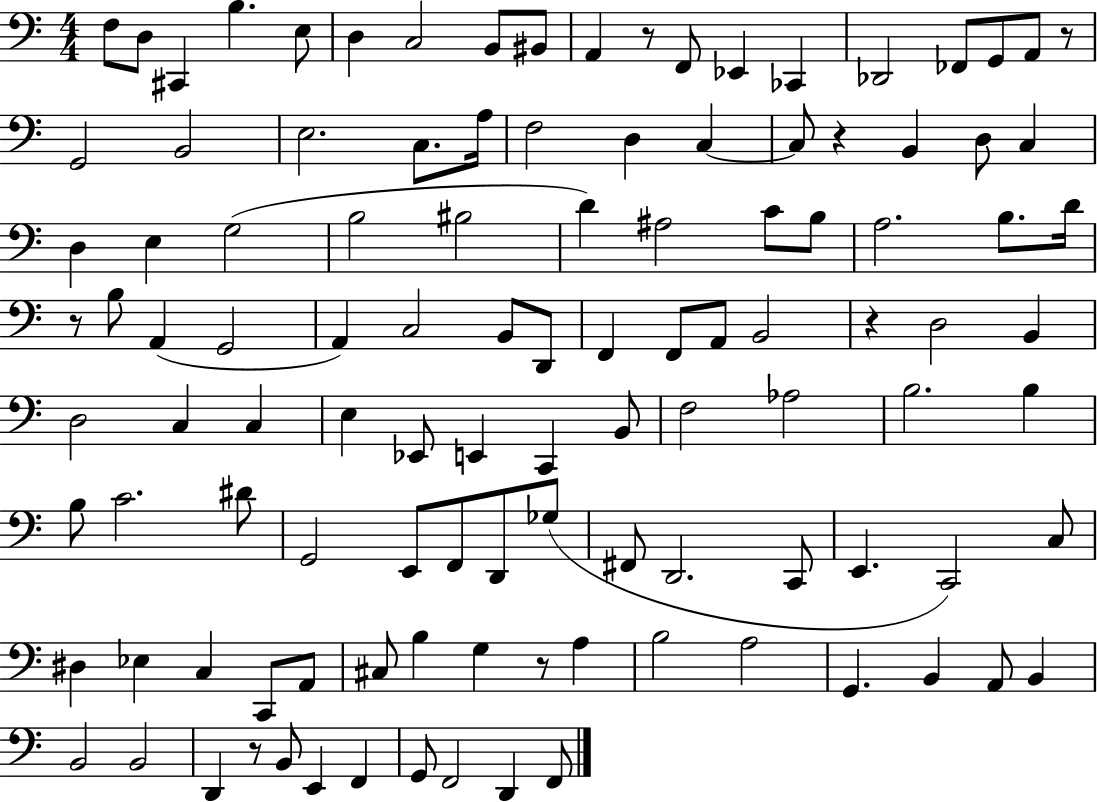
F3/e D3/e C#2/q B3/q. E3/e D3/q C3/h B2/e B#2/e A2/q R/e F2/e Eb2/q Cb2/q Db2/h Fb2/e G2/e A2/e R/e G2/h B2/h E3/h. C3/e. A3/s F3/h D3/q C3/q C3/e R/q B2/q D3/e C3/q D3/q E3/q G3/h B3/h B#3/h D4/q A#3/h C4/e B3/e A3/h. B3/e. D4/s R/e B3/e A2/q G2/h A2/q C3/h B2/e D2/e F2/q F2/e A2/e B2/h R/q D3/h B2/q D3/h C3/q C3/q E3/q Eb2/e E2/q C2/q B2/e F3/h Ab3/h B3/h. B3/q B3/e C4/h. D#4/e G2/h E2/e F2/e D2/e Gb3/e F#2/e D2/h. C2/e E2/q. C2/h C3/e D#3/q Eb3/q C3/q C2/e A2/e C#3/e B3/q G3/q R/e A3/q B3/h A3/h G2/q. B2/q A2/e B2/q B2/h B2/h D2/q R/e B2/e E2/q F2/q G2/e F2/h D2/q F2/e